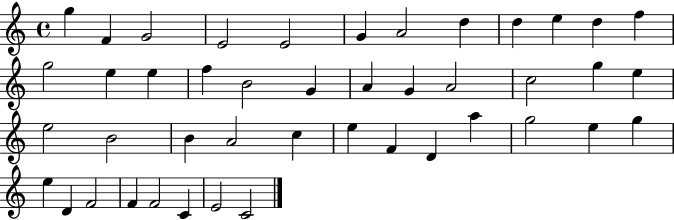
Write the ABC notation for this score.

X:1
T:
M:C
L:1/8
K:C
g2 F2 G4 | E4 E4 | G2 A4 d2 | d2 e2 d2 f2 |
g4 e2 e2 | f2 B4 G2 | A2 G2 A4 | c4 g2 e2 |
e4 B4 | B2 A4 c2 | e2 F2 D2 a2 | g4 e2 g2 |
e2 D2 F4 | F2 F4 C2 | E4 C4 |]